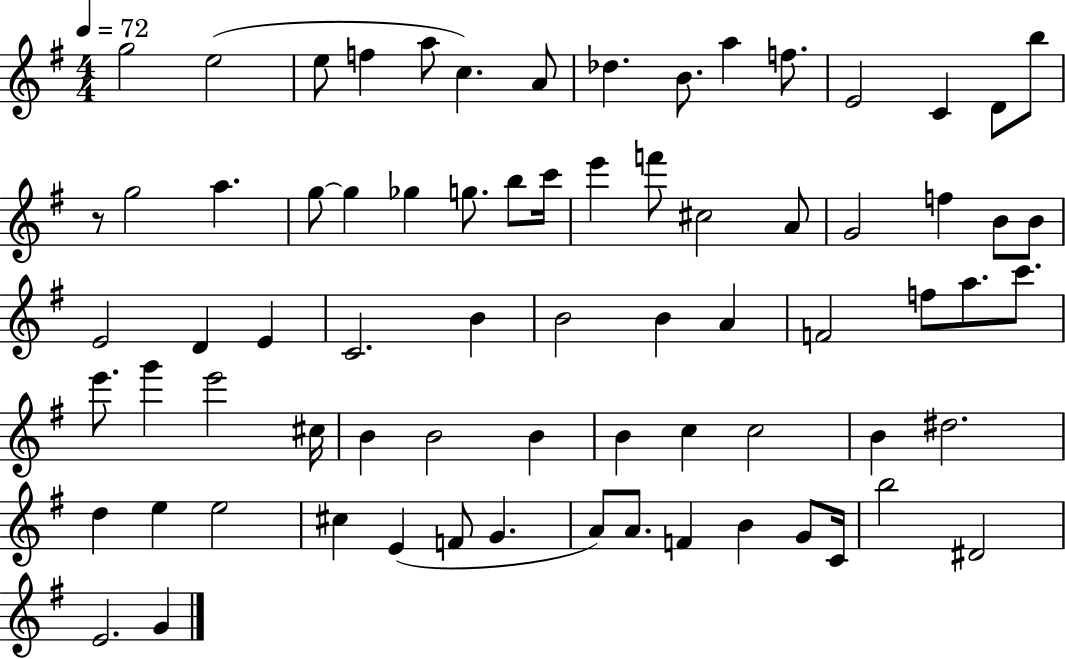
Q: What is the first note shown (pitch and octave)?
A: G5